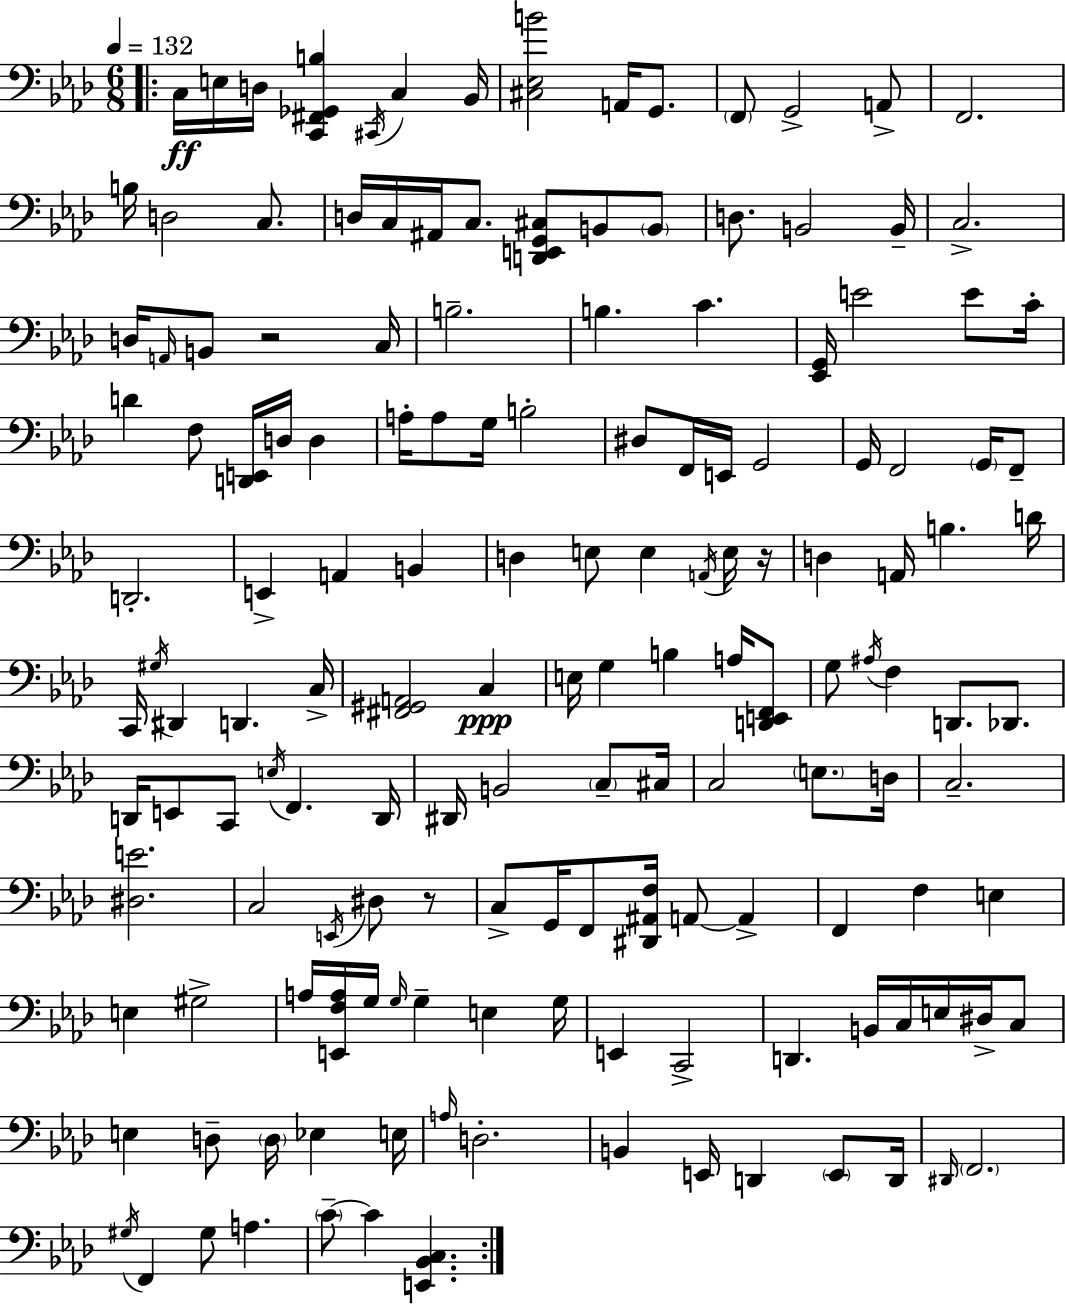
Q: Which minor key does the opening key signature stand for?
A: F minor